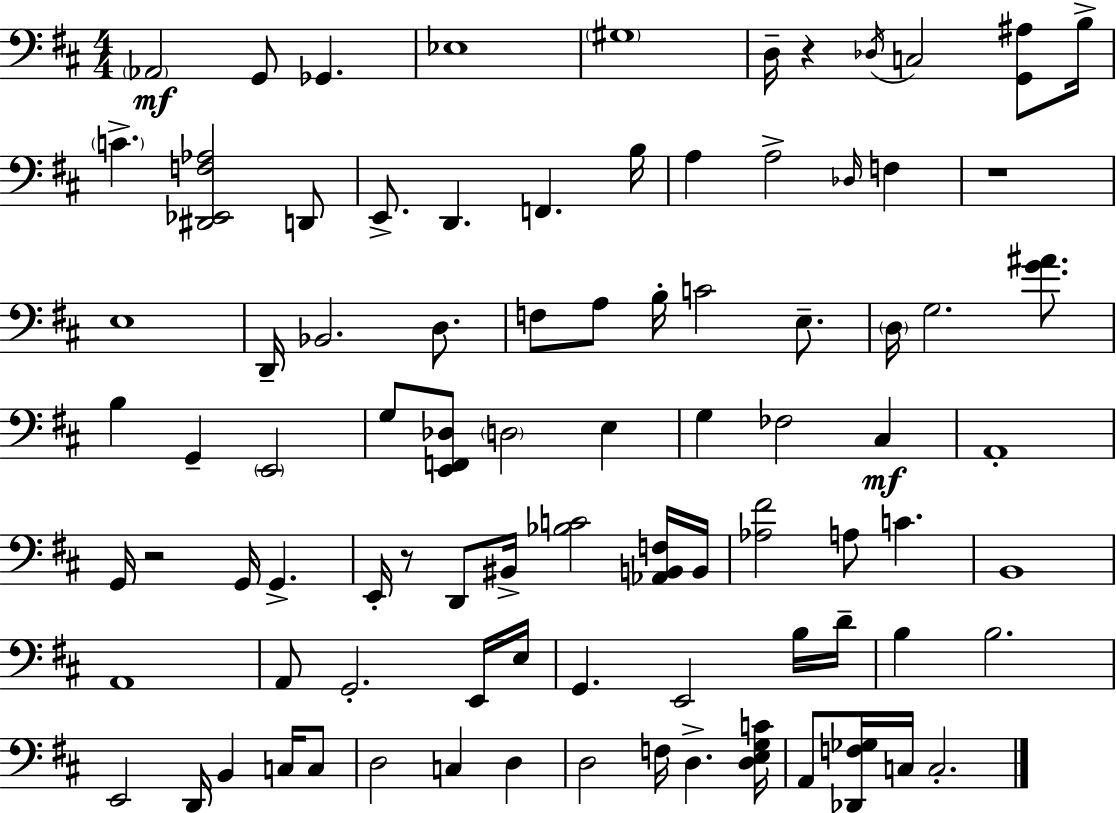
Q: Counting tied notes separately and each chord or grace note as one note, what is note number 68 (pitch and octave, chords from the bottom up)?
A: B3